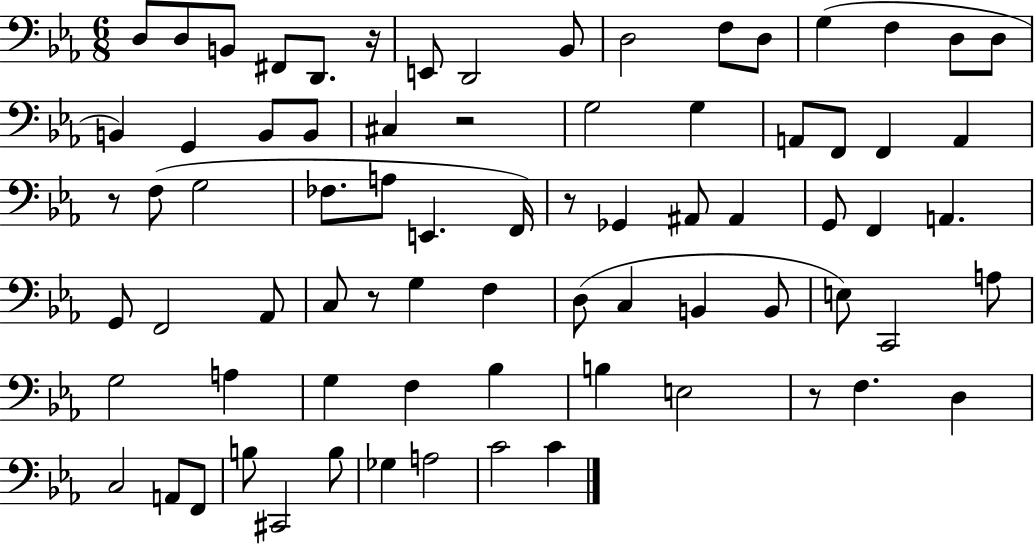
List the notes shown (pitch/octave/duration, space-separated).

D3/e D3/e B2/e F#2/e D2/e. R/s E2/e D2/h Bb2/e D3/h F3/e D3/e G3/q F3/q D3/e D3/e B2/q G2/q B2/e B2/e C#3/q R/h G3/h G3/q A2/e F2/e F2/q A2/q R/e F3/e G3/h Fb3/e. A3/e E2/q. F2/s R/e Gb2/q A#2/e A#2/q G2/e F2/q A2/q. G2/e F2/h Ab2/e C3/e R/e G3/q F3/q D3/e C3/q B2/q B2/e E3/e C2/h A3/e G3/h A3/q G3/q F3/q Bb3/q B3/q E3/h R/e F3/q. D3/q C3/h A2/e F2/e B3/e C#2/h B3/e Gb3/q A3/h C4/h C4/q